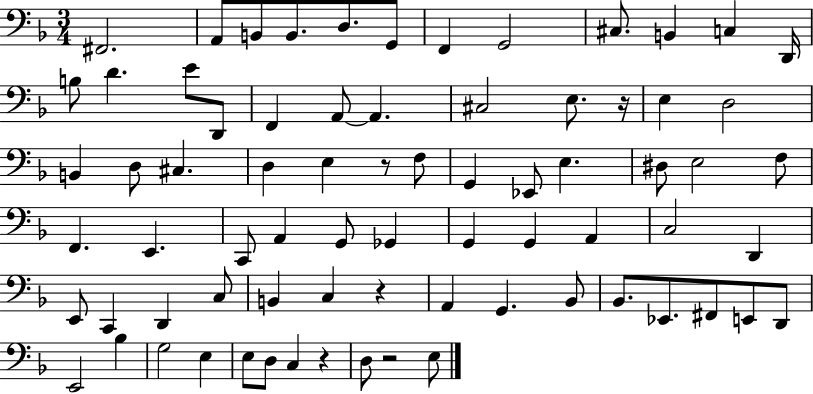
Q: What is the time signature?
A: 3/4